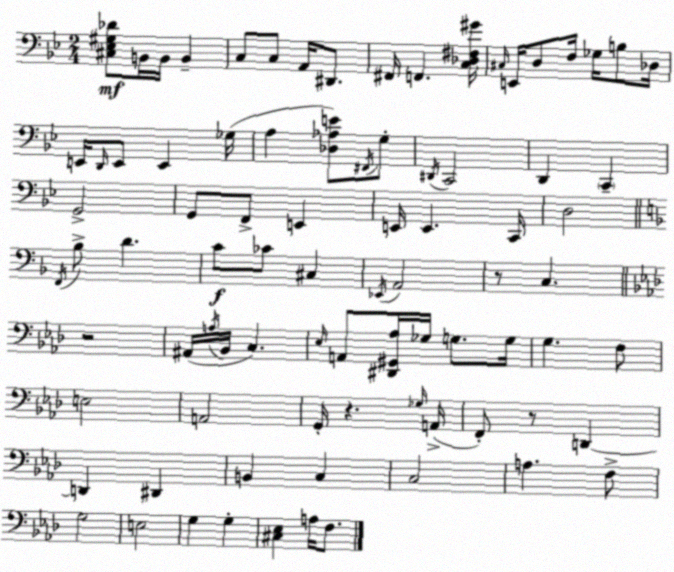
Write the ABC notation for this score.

X:1
T:
M:2/4
L:1/8
K:Bb clef=bass
!mf![^C,E,^G,_D] =B,,/2 =B,,/2 !tenuto!=B,,2 | C, C, A,,/2 ^D,,3/2 | ^F,,/2 =F,,3 [C,_D,^F,^G]/2 | {^C,/2} =E,,/2 D, F,/2 _G,/2 =B, _D,/2 |
=E,,/2 {D,,/2} =E,, =E,,2 (_G,/2 | A,2 [_D,_A,=E]) {/^F,,/2} .G, | {/^D,,/2} C,,4 | D,,2 !tenuto!C,,2 |
!accent!G,,4 | G,, !accent!F,, =E,,2 | =E,,/2 =E,,3 C,,/2 | D,4 ||
K:F clef=bass
{/F,,/2} !accent!B, D3 | !f!C _C ^C,2 | {/_E,,/2} A,,4 | z C,3 ||
K:Fm clef=bass
z4 | (^A,,/2 {/=A,/2} B,,/2 C,3) | {E,/2} =A,, [^D,,^G,,_A,]/2 _G,/2 =G,3/2 =G,/2 | G,3 F, |
=E,4 | =A,,4 | .G,,/2 z3 {_G,/2} (!accent!=A,,/2 | .F,,) z =D,,2- |
=D,,2 ^D,,2 | =B,,2 C,2 | C,4 | =A,3 !accent!F, |
G,4 | =E,4 | G,2 .G,2 | [^C,E,]2 =A,/2 F,3/2 |]